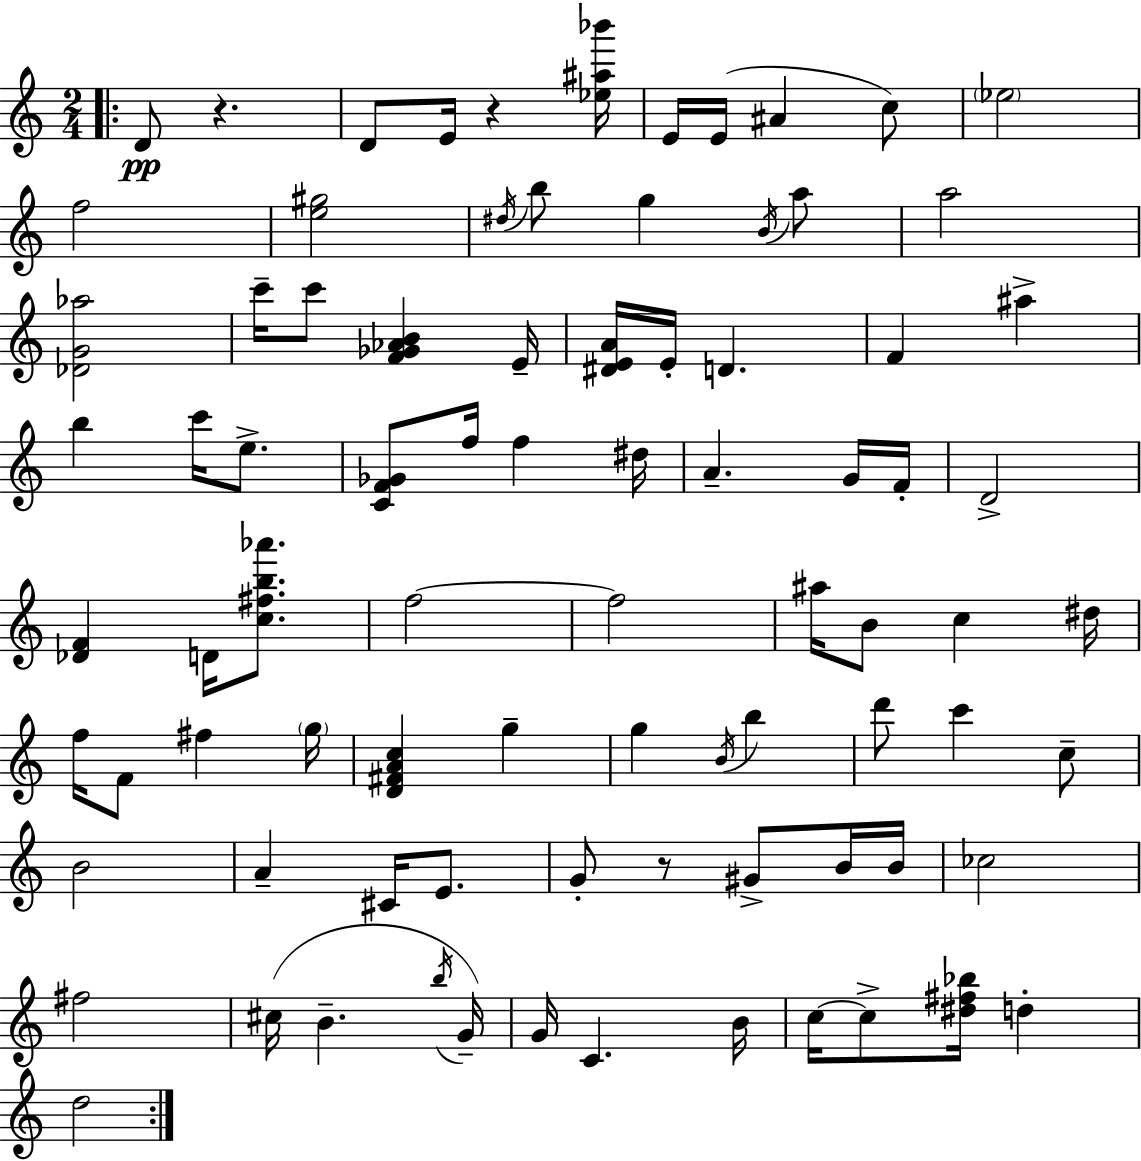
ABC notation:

X:1
T:
M:2/4
L:1/8
K:C
|: !pp!D z3 | D E/2 z2 [_e^a_b']/2 | E/2 (E/2 ^A2 c) | _e4 |
f4 | [e^g]4 | {/^d/2} b g2 {/B/2} a | a4 |
[_DG_a]4 | !tenuto!c'/2 c' [F_G_AB]2 !tenuto!E/2 | [^DEA]/2 .E/2 =D3 | F2 !accent!^a2 |
b2 c'/2 !accent!e3/2 | [CF_G] f/2 f2 ^d/2 | !tenuto!A3 G/2 .F/2 | !accent!D4 |
[_DF]2 =D/2 [c^fb_a']3/2 | f4- | f4 | ^a/2 B c2 ^d/2 |
f/2 F ^f2 g/2 | [D^FAc]2 !tenuto!g2 | g2 {/B/2} b2 | d' c'2 !tenuto!c |
B4 | !tenuto!A2 ^C/2 E3/2 | .G z !accent!^G B/2 B/2 | _c4 |
^f4 | (^c/2 !tenuto!B3 {/b/2} !tenuto!G/2) | G/2 C3 B/2 | c/2- !accent!c [^d^f_b]/2 .=d2 |
d4 :|